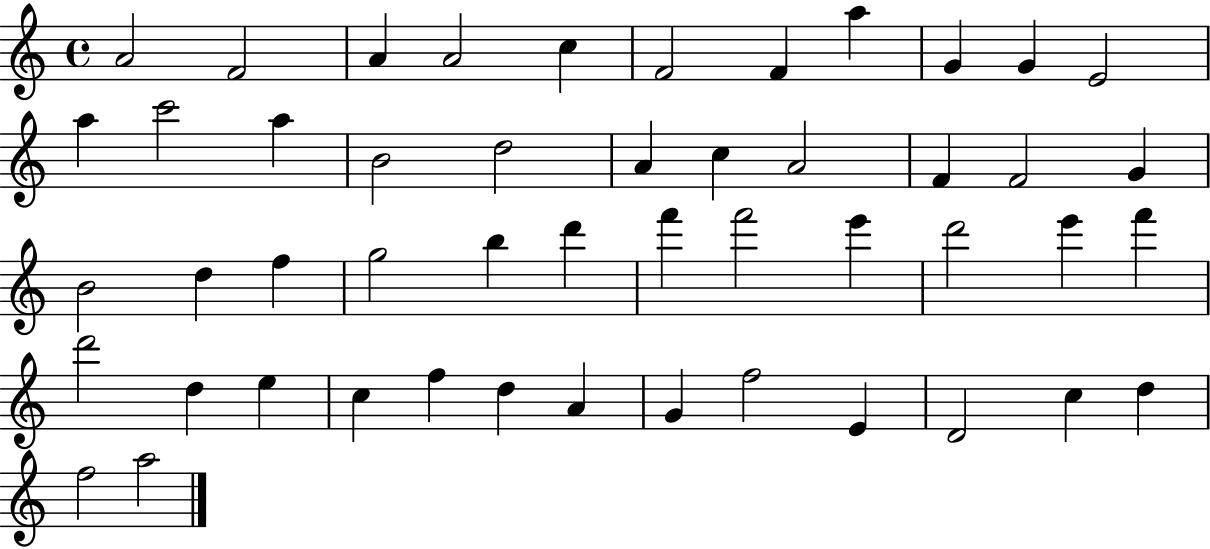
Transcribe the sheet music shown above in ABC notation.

X:1
T:
M:C
L:1/8
K:C
A4 F4 | A2 A4 c2 | F4 F2 a2 | G2 G2 E4 |
a2 c'4 a2 | B4 d4 | A2 c2 A4 | F2 F4 G2 |
B4 d2 f2 | g4 b2 d'2 | f'2 f'4 e'2 | d'4 e'2 f'2 |
d'4 d2 e2 | c2 f2 d2 A2 | G2 f4 E2 | D4 c2 d2 |
f4 a4 |]